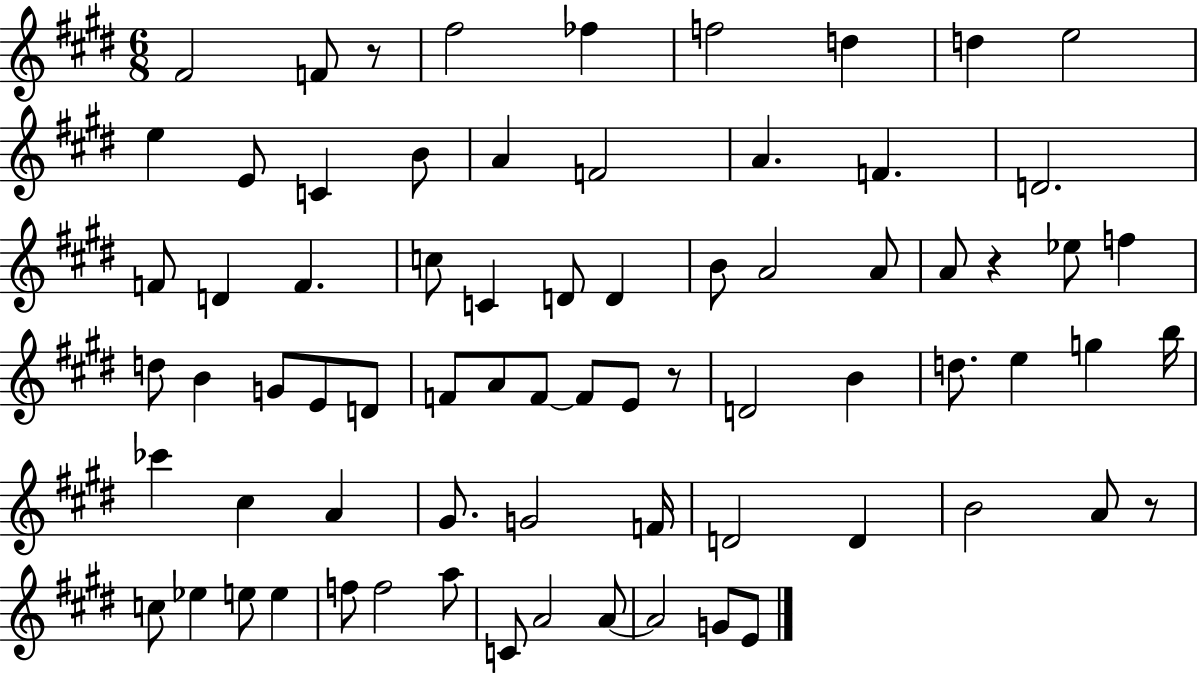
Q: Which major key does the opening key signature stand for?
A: E major